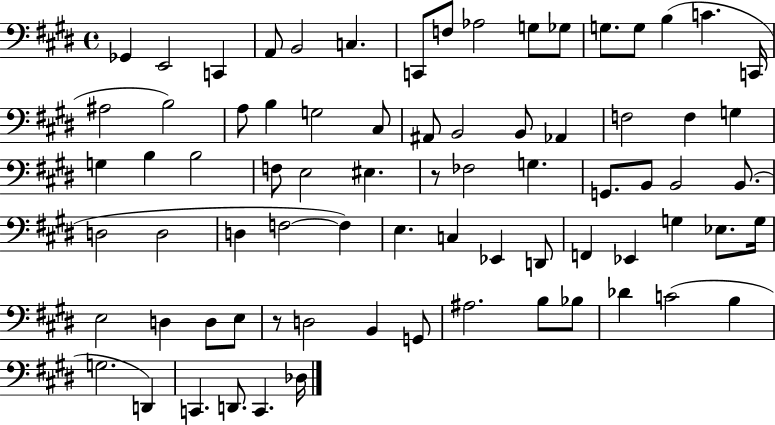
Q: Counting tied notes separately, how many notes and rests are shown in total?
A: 76